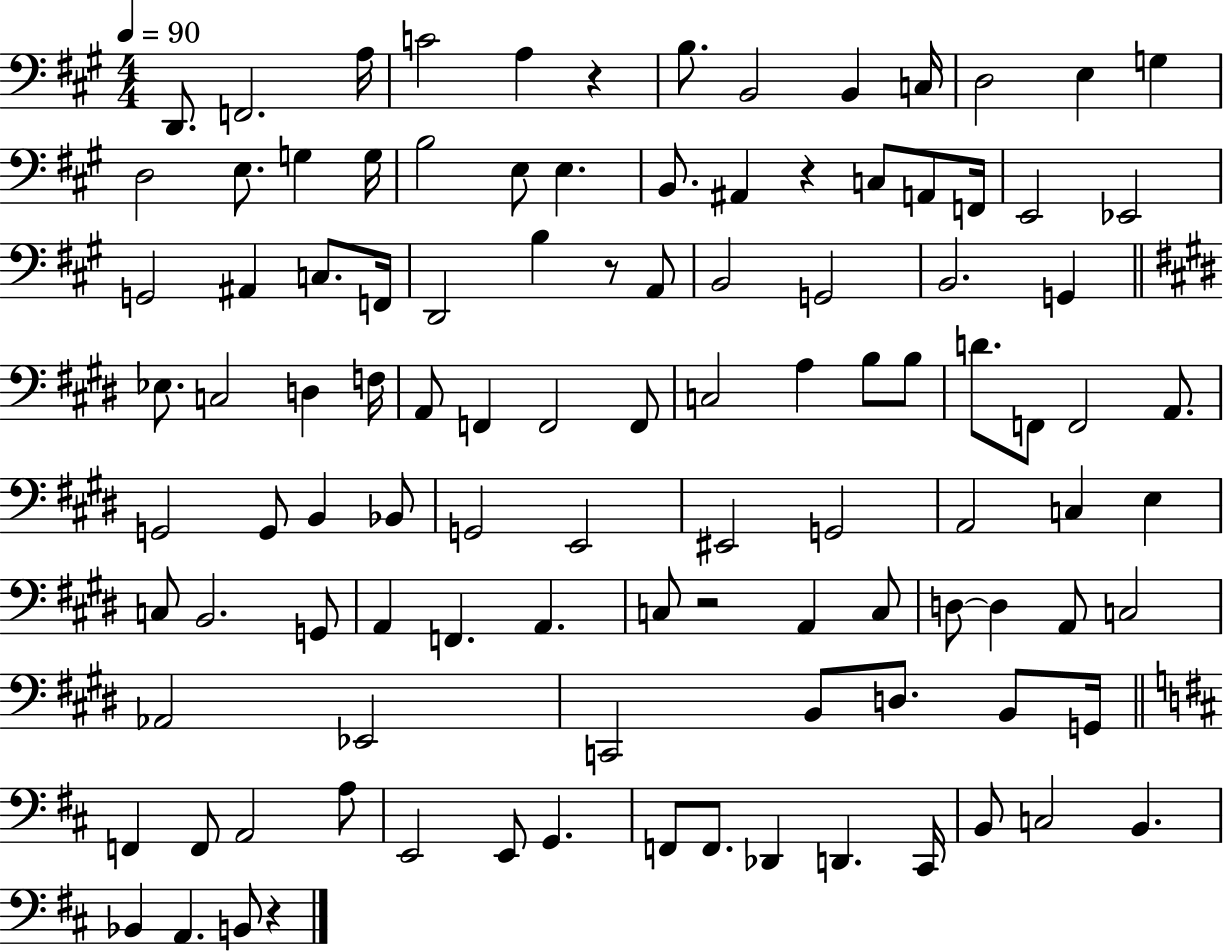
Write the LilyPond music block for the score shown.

{
  \clef bass
  \numericTimeSignature
  \time 4/4
  \key a \major
  \tempo 4 = 90
  d,8. f,2. a16 | c'2 a4 r4 | b8. b,2 b,4 c16 | d2 e4 g4 | \break d2 e8. g4 g16 | b2 e8 e4. | b,8. ais,4 r4 c8 a,8 f,16 | e,2 ees,2 | \break g,2 ais,4 c8. f,16 | d,2 b4 r8 a,8 | b,2 g,2 | b,2. g,4 | \break \bar "||" \break \key e \major ees8. c2 d4 f16 | a,8 f,4 f,2 f,8 | c2 a4 b8 b8 | d'8. f,8 f,2 a,8. | \break g,2 g,8 b,4 bes,8 | g,2 e,2 | eis,2 g,2 | a,2 c4 e4 | \break c8 b,2. g,8 | a,4 f,4. a,4. | c8 r2 a,4 c8 | d8~ d4 a,8 c2 | \break aes,2 ees,2 | c,2 b,8 d8. b,8 g,16 | \bar "||" \break \key d \major f,4 f,8 a,2 a8 | e,2 e,8 g,4. | f,8 f,8. des,4 d,4. cis,16 | b,8 c2 b,4. | \break bes,4 a,4. b,8 r4 | \bar "|."
}